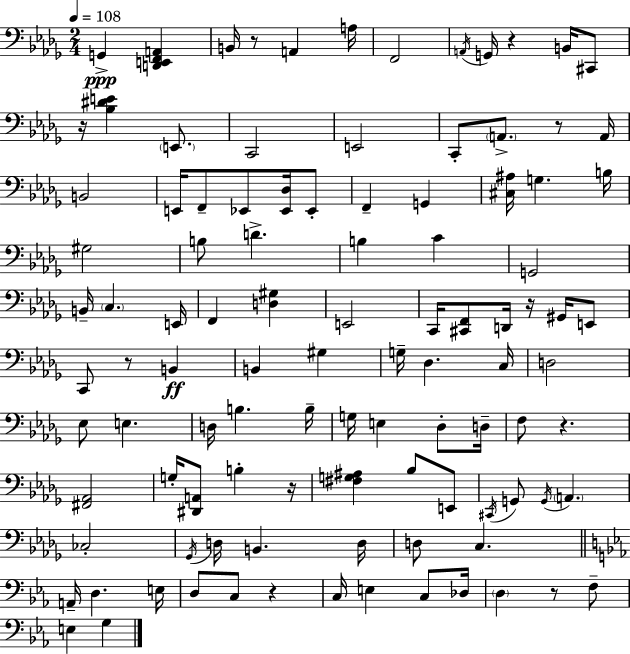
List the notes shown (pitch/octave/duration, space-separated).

G2/q [D2,E2,F2,A2]/q B2/s R/e A2/q A3/s F2/h {A2/s} G2/s R/q B2/s C#2/e R/s [Bb3,D#4,E4]/q E2/e. C2/h E2/h C2/e A2/e. R/e A2/s B2/h E2/s F2/e Eb2/e [Eb2,Db3]/s Eb2/e F2/q G2/q [C#3,A#3]/s G3/q. B3/s G#3/h B3/e D4/q. B3/q C4/q G2/h B2/s C3/q. E2/s F2/q [D3,G#3]/q E2/h C2/s [C#2,F2]/e D2/s R/s G#2/s E2/e C2/e R/e B2/q B2/q G#3/q G3/s Db3/q. C3/s D3/h Eb3/e E3/q. D3/s B3/q. B3/s G3/s E3/q Db3/e D3/s F3/e R/q. [F#2,Ab2]/h G3/s [D#2,A2]/e B3/q R/s [F#3,G3,A#3]/q Bb3/e E2/e {C#2/s} G2/e {G2/s} A2/q. Cb3/h {Gb2/s} D3/s B2/q. D3/s D3/e C3/q. A2/s D3/q. E3/s D3/e C3/e R/q C3/s E3/q C3/e Db3/s D3/q R/e F3/e E3/q G3/q